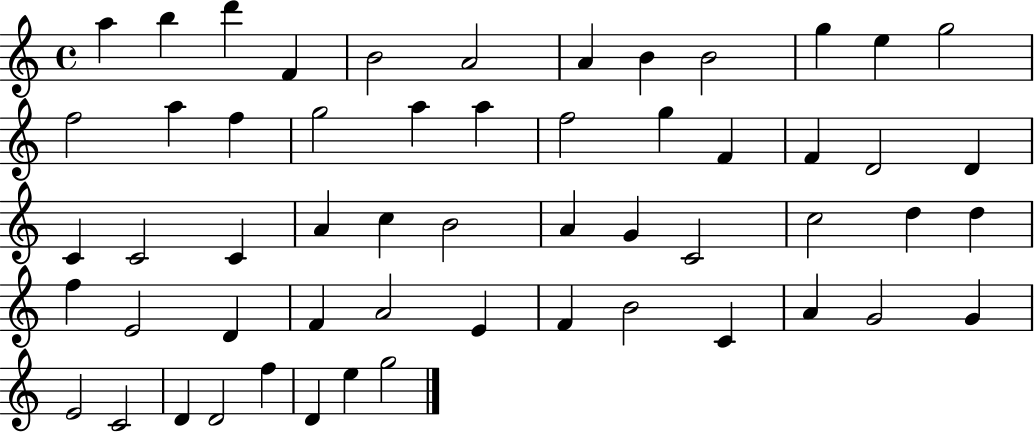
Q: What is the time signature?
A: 4/4